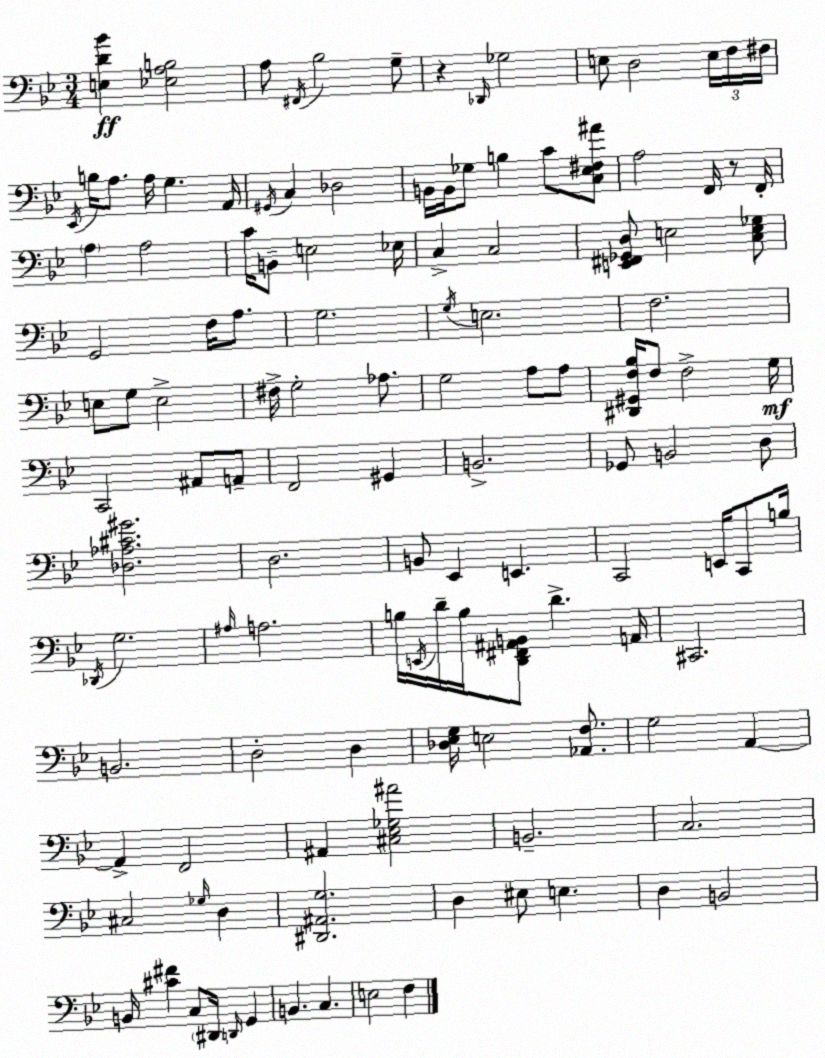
X:1
T:
M:3/4
L:1/8
K:Bb clef=bass
!ff![=E,DB]2 [_E,A,=B,]4 | A, {/^F,,/2} B,4 !tenuto!G, | z2 {_D,,/2} _G,4 | =E, D,4 (3=E,/2 F,/2 ^F,/2 |
{/E,,/2} =B,/2 A,3/2 A,/2 G,3 A,,/2 | {/^G,,/2} C,2 _D,4 | =B,,/2 =B,,/2 _G, =B,2 C [C,E,^F,^A] | A,4 F,,/2 z .F,,/2 |
A,2 A,4 | C/2 !tenuto!=B,, =E,4 _E,/2 | !accent!C,2 C,4 | [=E,,^F,,_G,,D,] =E,4 [C,=E,_G,] |
G,,4 F,/2 A,3/2 | G,6 | {/G,/2} =E,6 | F,6 |
=E, G, !accent!=E,4 | !accent!^F,/2 .G,4 _A,3/2 | G,4 A, A, | [^D,,^G,,F,B,]/2 F, !accent!F,4 !mf!=G,/2 |
C,,4 ^A,, !tenuto!=A,, | F,,4 ^G,,2 | !accent!=B,,6 | _G,, =B,,4 D, |
[_D,_A,^C^G]6 | D,6 | =B,, E,,2 =E,,3 | C,,4 =E,,/2 C,, =B,/2 |
{/_D,,/2} G,6 | {^A,/2} =A,6 | =B,/2 {/=E,,/2} !tenuto!D/2 =B,/2 [D,,^F,,^A,,=B,,] !accent!D3 =A,,/2 | ^C,,6 |
=B,,6 | .D,4 D,2 | [_D,E,G,]/2 =E,4 [_A,,F,]3/2 | G,4 A,,2- |
!accent!A,,2 F,,4 | ^A,,2 [^C,E,_G,^A]4 | !tenuto!=B,,6 | C,6 |
^C,4 {_G,/2} D,2 | [^D,,^A,,G,]6 | D,2 ^E, =E,3 | D,2 =B,,4 |
=B,,/2 [^C^F]2 =C, ^D,,/2 {=D,,/2} G,,2 | =B,,3 C,3 | =E,4 F,2 |]